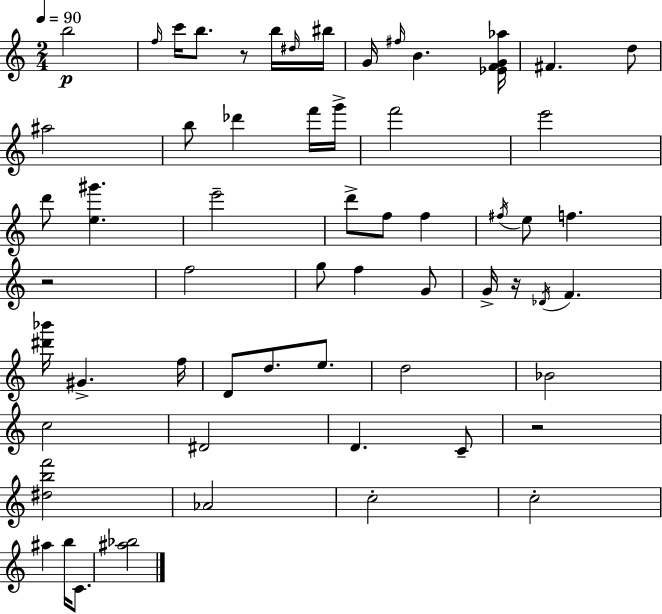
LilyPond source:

{
  \clef treble
  \numericTimeSignature
  \time 2/4
  \key a \minor
  \tempo 4 = 90
  b''2\p | \grace { f''16 } c'''16 b''8. r8 b''16 \grace { dis''16 } bis''16 | g'16 \grace { fis''16 } b'4. <ees' f' g' aes''>16 | fis'4. d''8 | \break ais''2 | b''8 des'''4 f'''16 g'''16-> | f'''2 | e'''2 | \break d'''8 <e'' gis'''>4. | e'''2-- | d'''8-> f''8 f''4 | \acciaccatura { fis''16 } e''8 f''4. | \break r2 | f''2 | g''8 f''4 g'8 | g'16-> r16 \acciaccatura { des'16 } f'4. | \break <dis''' bes'''>16 gis'4.-> f''16 | d'8 d''8. e''8. | d''2 | bes'2 | \break c''2 | dis'2 | d'4. c'8-- | r2 | \break <dis'' b'' f'''>2 | aes'2 | c''2-. | c''2-. | \break ais''4 b''16 c'8. | <ais'' bes''>2 | \bar "|."
}